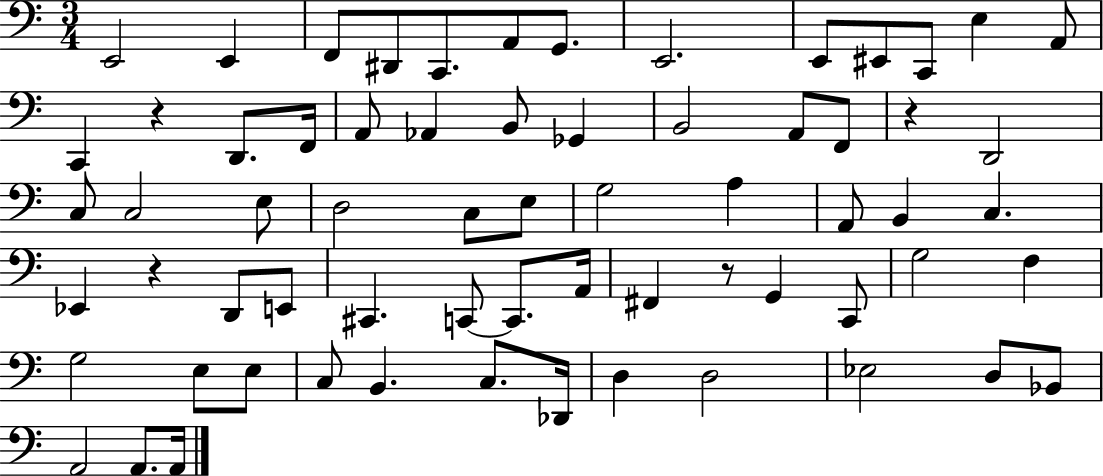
E2/h E2/q F2/e D#2/e C2/e. A2/e G2/e. E2/h. E2/e E#2/e C2/e E3/q A2/e C2/q R/q D2/e. F2/s A2/e Ab2/q B2/e Gb2/q B2/h A2/e F2/e R/q D2/h C3/e C3/h E3/e D3/h C3/e E3/e G3/h A3/q A2/e B2/q C3/q. Eb2/q R/q D2/e E2/e C#2/q. C2/e C2/e. A2/s F#2/q R/e G2/q C2/e G3/h F3/q G3/h E3/e E3/e C3/e B2/q. C3/e. Db2/s D3/q D3/h Eb3/h D3/e Bb2/e A2/h A2/e. A2/s